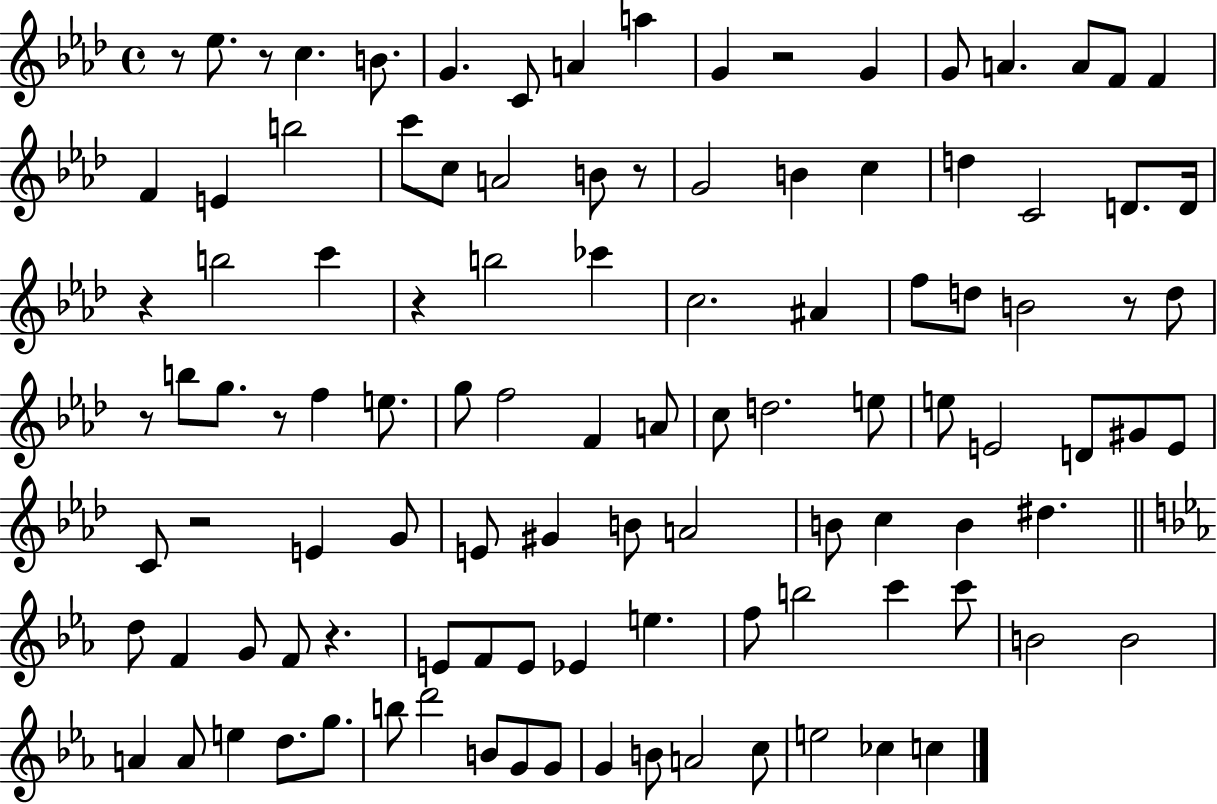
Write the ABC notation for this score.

X:1
T:
M:C
L:1/8
K:Ab
z e3/2 z c3 =B3/2 | G3 C =A2 =a2 | G2 z4 G2 | G =A3 =A F F2 |
F2 =E2 =b4 | c' c =A4 =B z | G4 =B2 c2 | =d2 C4 =D3/2 =D/2 |
z2 =b4 c'2 | z2 =b4 _c'2 | c6 ^A2 | f =d =B4 z =d |
z =b g3/2 z f2 =e3/2 | g f4 F2 =A | c =d6 =e | =e =E4 =D ^G =E |
C z4 =E2 G | =E ^G2 =B =A4 | =B c2 =B2 ^d3 ||
K:Eb
d F2 G F z3 | =E F =E _E2 =e3 | f =b4 c'2 c' | =B4 =B4 |
=A2 =A =e2 d3/2 g3/2 | =b d'4 =B G G | G2 =B =A4 c | =e4 _c2 =c2 |]